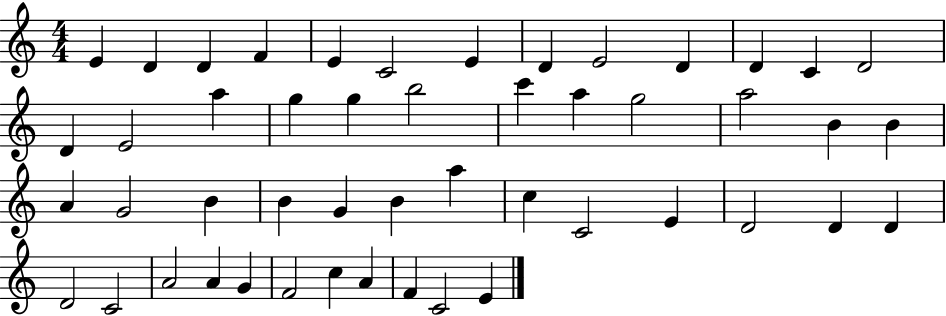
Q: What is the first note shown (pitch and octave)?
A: E4